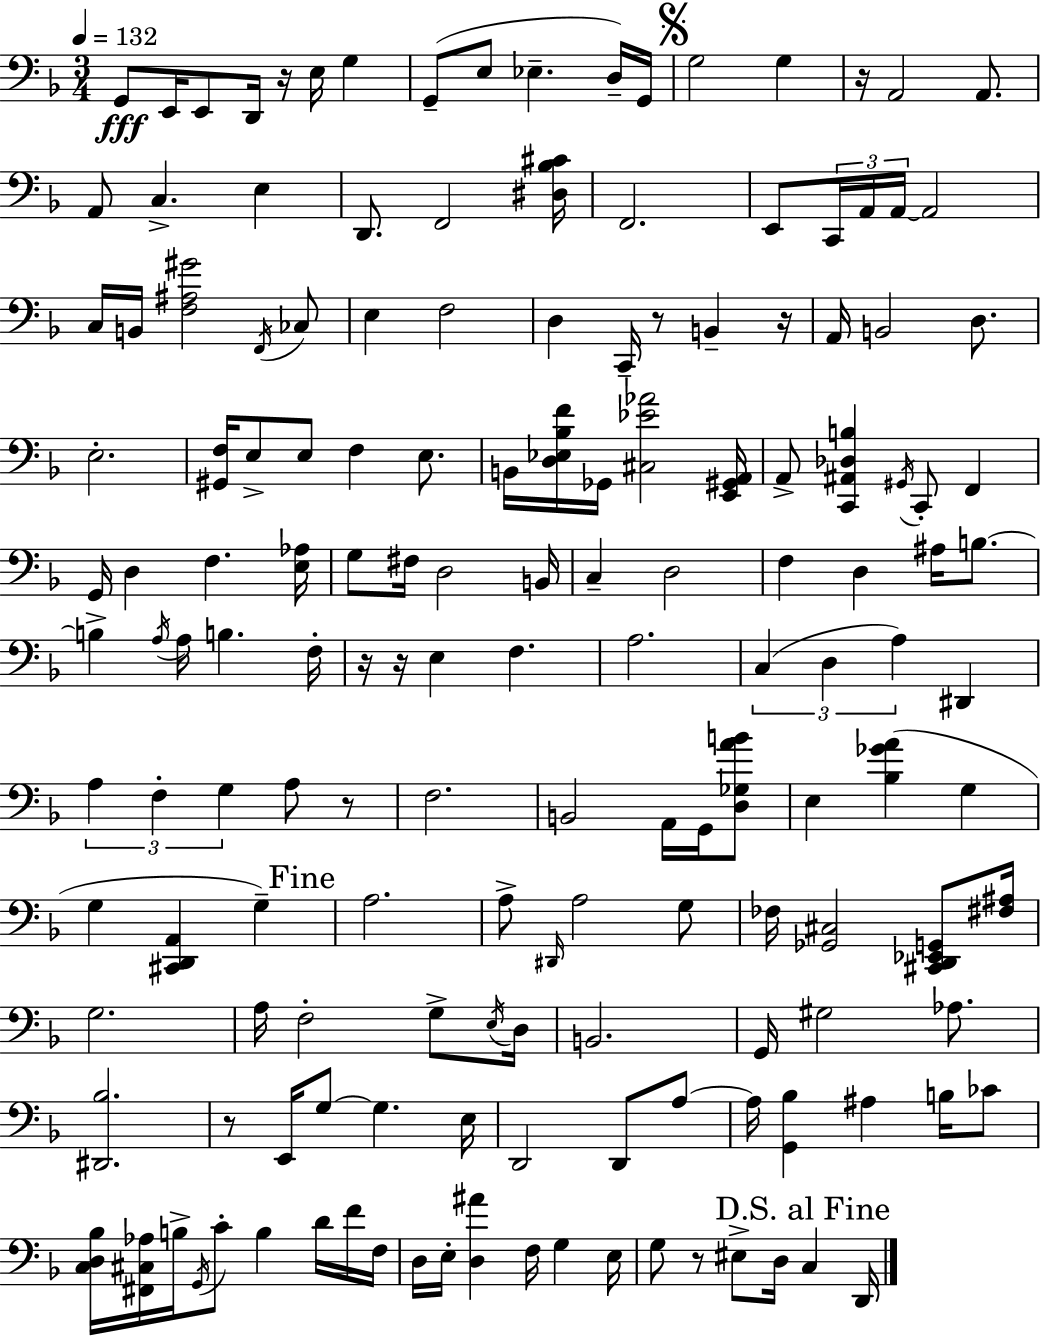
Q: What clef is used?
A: bass